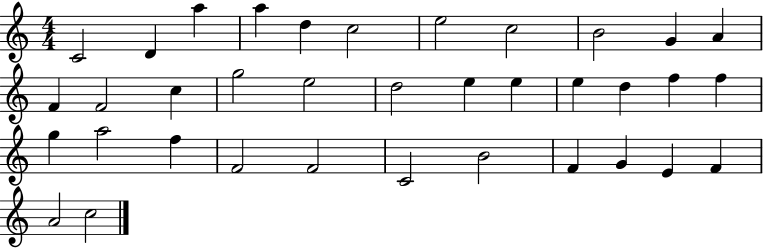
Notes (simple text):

C4/h D4/q A5/q A5/q D5/q C5/h E5/h C5/h B4/h G4/q A4/q F4/q F4/h C5/q G5/h E5/h D5/h E5/q E5/q E5/q D5/q F5/q F5/q G5/q A5/h F5/q F4/h F4/h C4/h B4/h F4/q G4/q E4/q F4/q A4/h C5/h